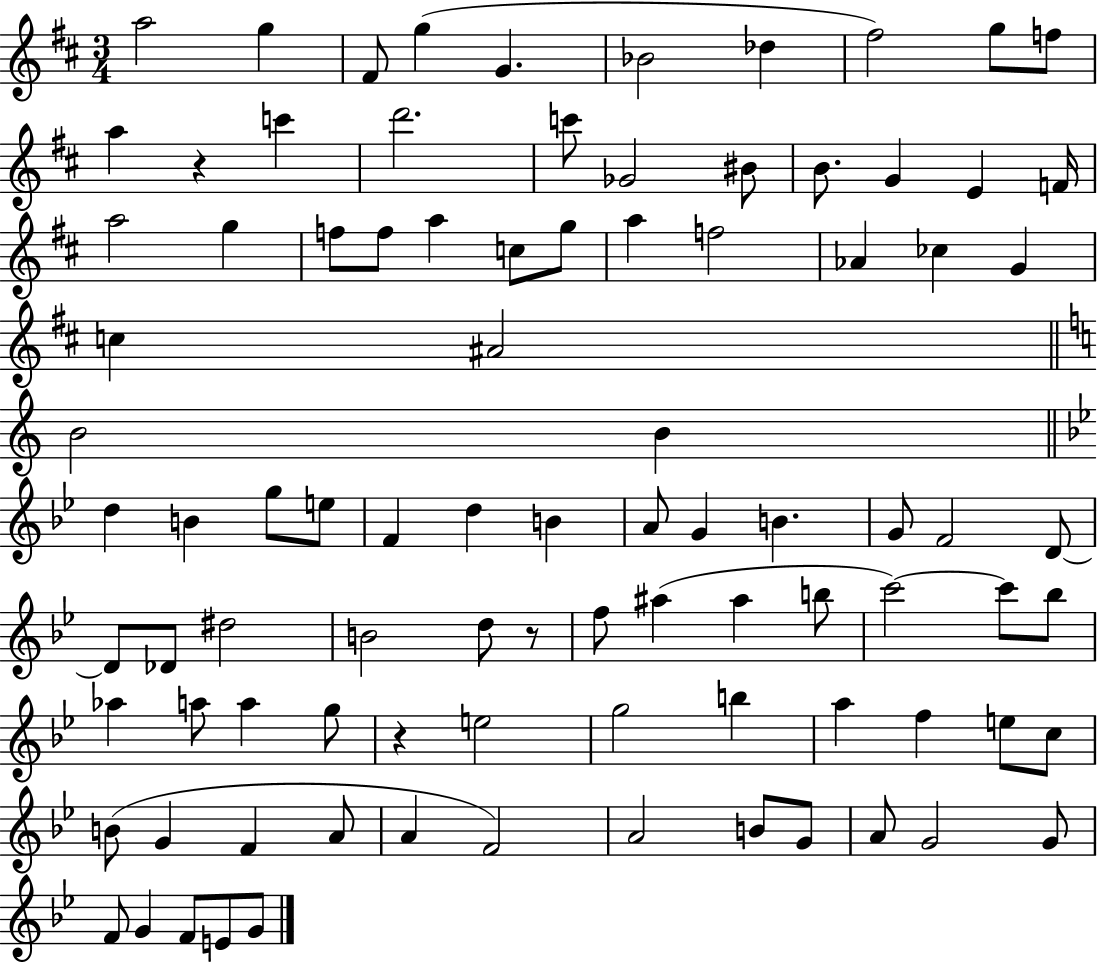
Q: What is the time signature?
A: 3/4